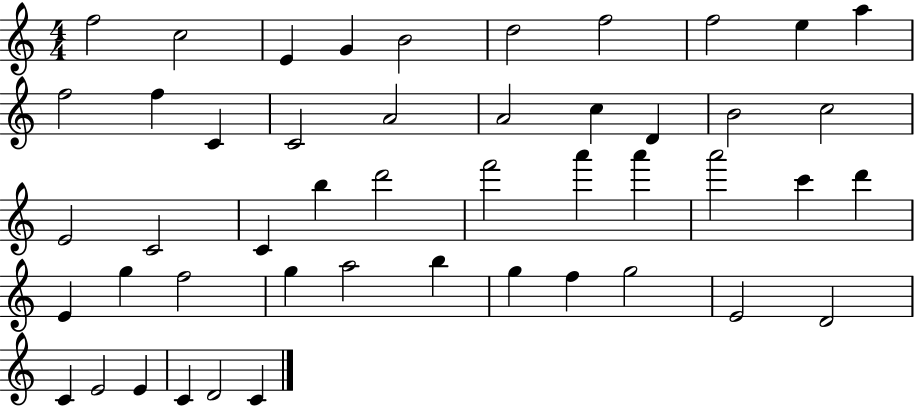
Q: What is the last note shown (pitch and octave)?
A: C4